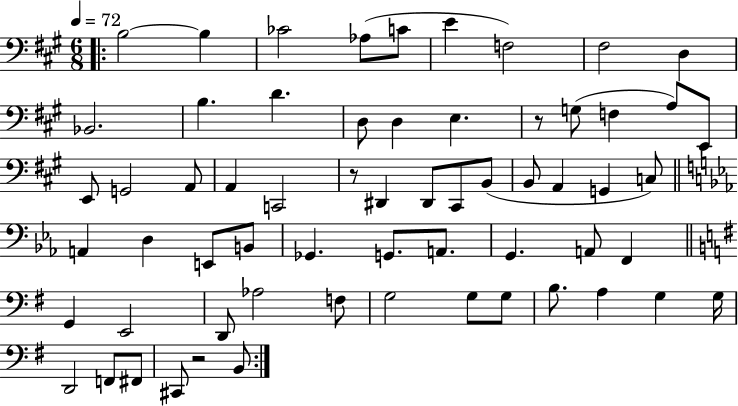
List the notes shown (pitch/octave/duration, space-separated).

B3/h B3/q Cb4/h Ab3/e C4/e E4/q F3/h F#3/h D3/q Bb2/h. B3/q. D4/q. D3/e D3/q E3/q. R/e G3/e F3/q A3/e E2/e E2/e G2/h A2/e A2/q C2/h R/e D#2/q D#2/e C#2/e B2/e B2/e A2/q G2/q C3/e A2/q D3/q E2/e B2/e Gb2/q. G2/e. A2/e. G2/q. A2/e F2/q G2/q E2/h D2/e Ab3/h F3/e G3/h G3/e G3/e B3/e. A3/q G3/q G3/s D2/h F2/e F#2/e C#2/e R/h B2/e